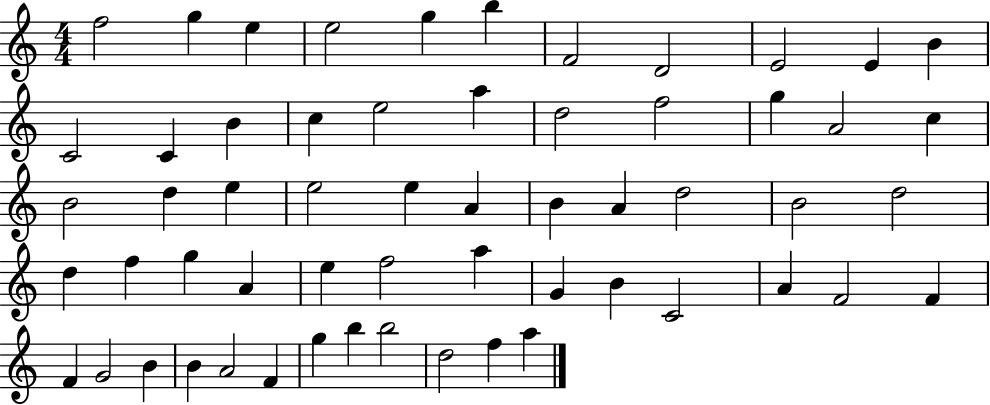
{
  \clef treble
  \numericTimeSignature
  \time 4/4
  \key c \major
  f''2 g''4 e''4 | e''2 g''4 b''4 | f'2 d'2 | e'2 e'4 b'4 | \break c'2 c'4 b'4 | c''4 e''2 a''4 | d''2 f''2 | g''4 a'2 c''4 | \break b'2 d''4 e''4 | e''2 e''4 a'4 | b'4 a'4 d''2 | b'2 d''2 | \break d''4 f''4 g''4 a'4 | e''4 f''2 a''4 | g'4 b'4 c'2 | a'4 f'2 f'4 | \break f'4 g'2 b'4 | b'4 a'2 f'4 | g''4 b''4 b''2 | d''2 f''4 a''4 | \break \bar "|."
}